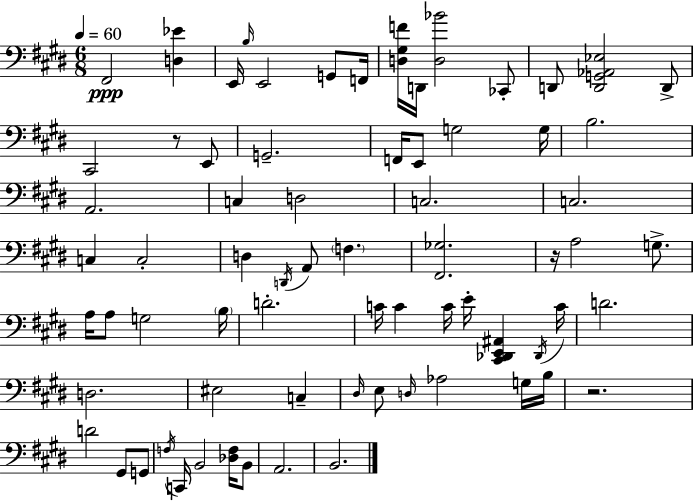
{
  \clef bass
  \numericTimeSignature
  \time 6/8
  \key e \major
  \tempo 4 = 60
  fis,2\ppp <d ees'>4 | e,16 \grace { b16 } e,2 g,8 f,16 | <d gis f'>16 d,16 <d bes'>2 ces,8-. | d,8 <d, g, aes, ees>2 d,8-> | \break cis,2 r8 e,8 | g,2.-- | f,16 e,8 g2 g16 | b2. | \break a,2. | c4 d2 | c2. | c2. | \break c4 c2-. | d4 \acciaccatura { d,16 } a,8 \parenthesize f4. | <fis, ges>2. | r16 a2 g8.-> | \break a16 a8 g2 \parenthesize b16 | d'2.-. | c'16 c'4 c'16 e'16-. <cis, des, e, ais,>4 \acciaccatura { des,16 } c'16 | d'2. | \break d2. | eis2 c4-- | \grace { dis16 } e8 \grace { d16 } aes2 g16 b16 | r2. | \break d'2 gis,8 g,8 | \acciaccatura { f16 } c,16 b,2 <des f>16 b,8 | a,2. | b,2. | \break \bar "|."
}